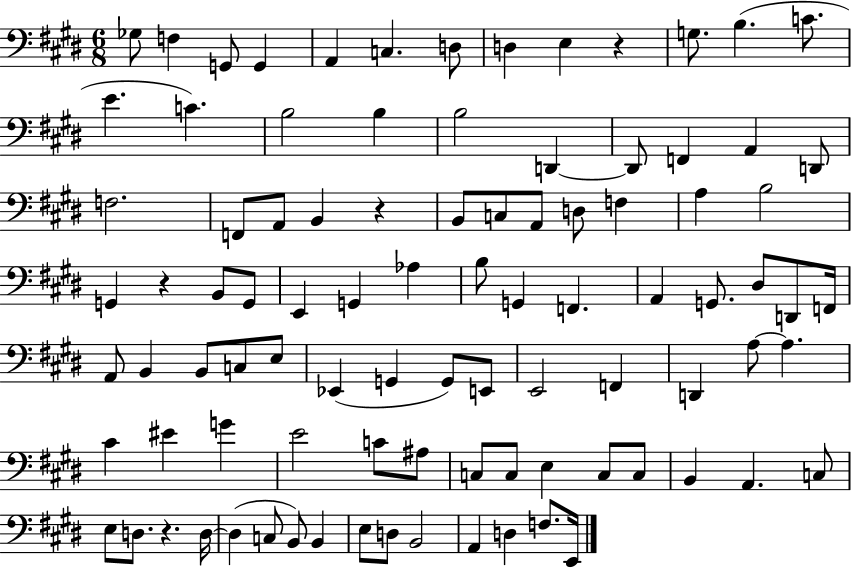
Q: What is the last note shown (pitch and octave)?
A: E2